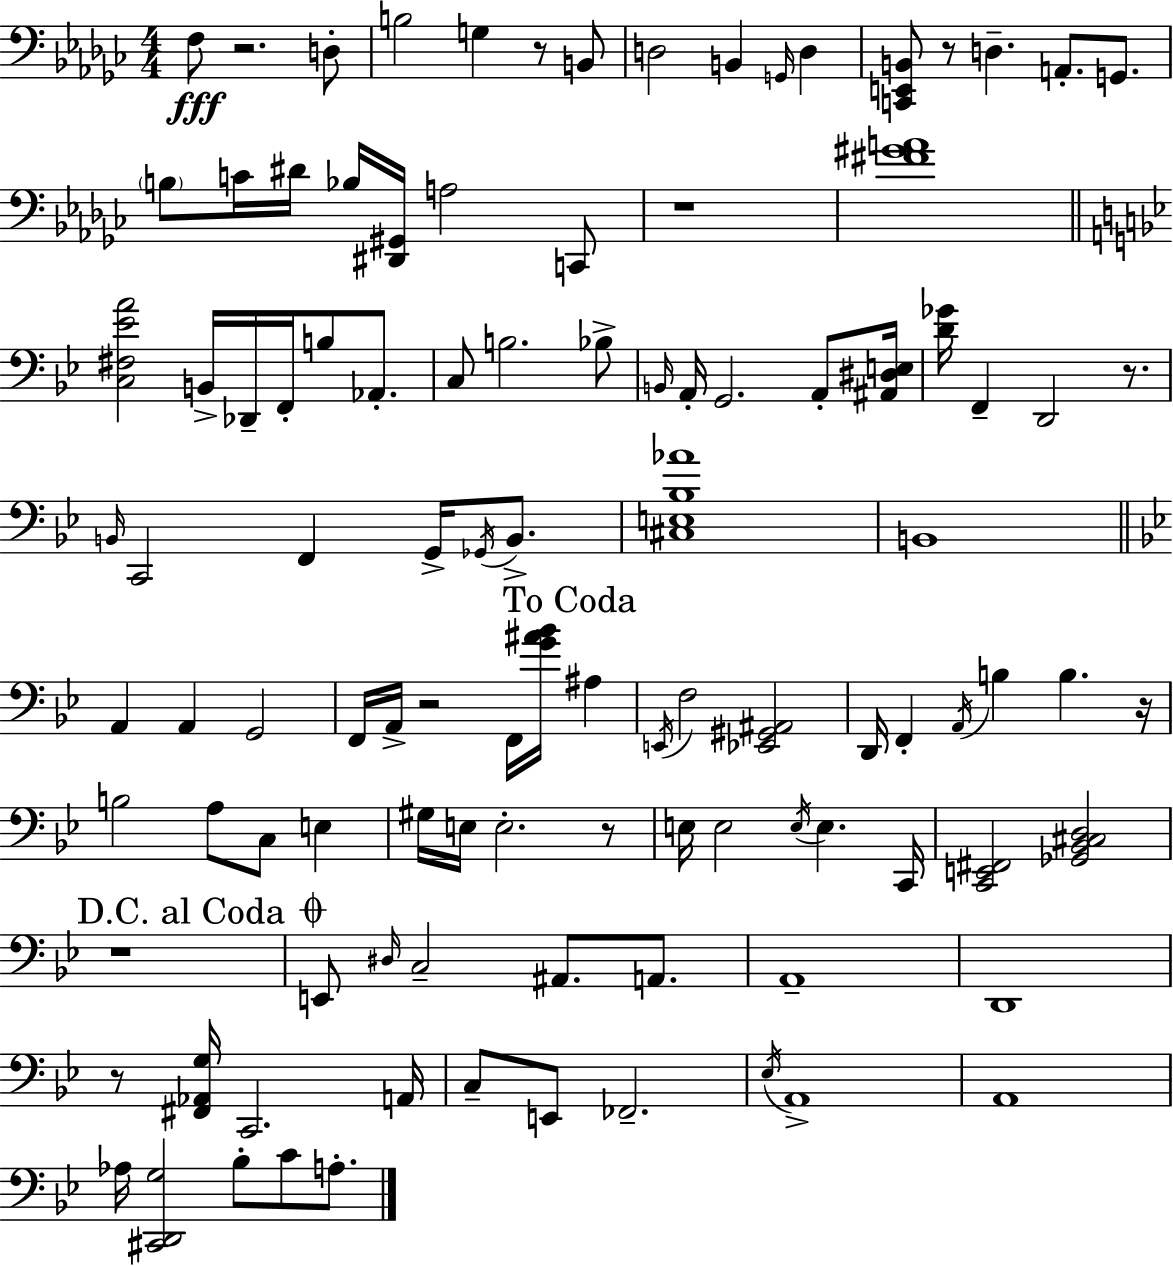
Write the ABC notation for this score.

X:1
T:
M:4/4
L:1/8
K:Ebm clef=bass
!fff!F, z6 .=D, | =B,4 =G,2 z =B,, | =D,4 =B,,2 {=G,,/2} =D,2 | [=C,,=E,,=B,,] z !tenuto!=D,3 .=A,,3/2 =G,,3/2 |
=B, =C/2 ^D/2 _B,/2 [^D,,^G,,]/2 =A,4 =C,, | z8 | [^F^G=A]8 ||
K:Gm clef=bass
[C,^F,EA]4 !accent!=B,,/2 !tenuto!_D,,/2 .=F,,/2 =B, ._A,,3/2 | C, =B,6 !accent!_B, | {=B,,/2} .A,,/2 G,,6 .A,, [^A,,^D,=E,]/2 | [D_G]/2 !tenuto!F,,2 D,,4 z3/2 |
{=B,,/2} C,,4 F,,2 !accent!G,,/2 {/_G,,/2} !accent!=B,,3/2 | [^C,=E,B,_A]8 | =B,,8 ||
K:Bb clef=bass
A,,2 A,,2 G,,4 | F,,/2 !accent!A,,/2 z4 F,,/2 [G^AB]/2 ^A,2 "^To Coda"| {/=E,,/2} F,4 [_E,,^G,,^A,,]4 | D,,/2 .F,,2 {/A,,/2} =B,2 =B,3 z/2 |
=B,4 A, C, =E,2 | ^G,/2 =E,/2 .=E,6 z | =E,/2 =E,4 {/=E,/2} =E,3 C,,/2 | [C,,=E,,^F,,]4 [_G,,B,,^C,D,]4 |
z8 "^D.C. al Coda"| !coda!=E,, {^D,/2} !tenuto!C,4 ^A,,3/2 =A,,3/2 | !tenuto!A,,8 | D,,8 |
z [^F,,_A,,G,]/2 C,,6 =A,,/2 | !tenuto!C, =E,, !tenuto!_F,,6 | {/E,/2} !accent!A,,8 | A,,8 |
_A,/2 [^C,,D,,G,]4 .B, =C .=A,3/2 |]